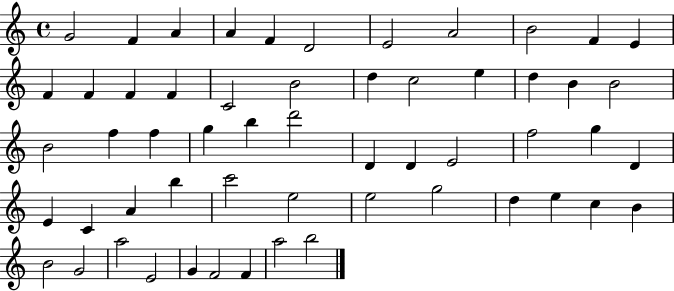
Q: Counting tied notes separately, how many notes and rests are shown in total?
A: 56